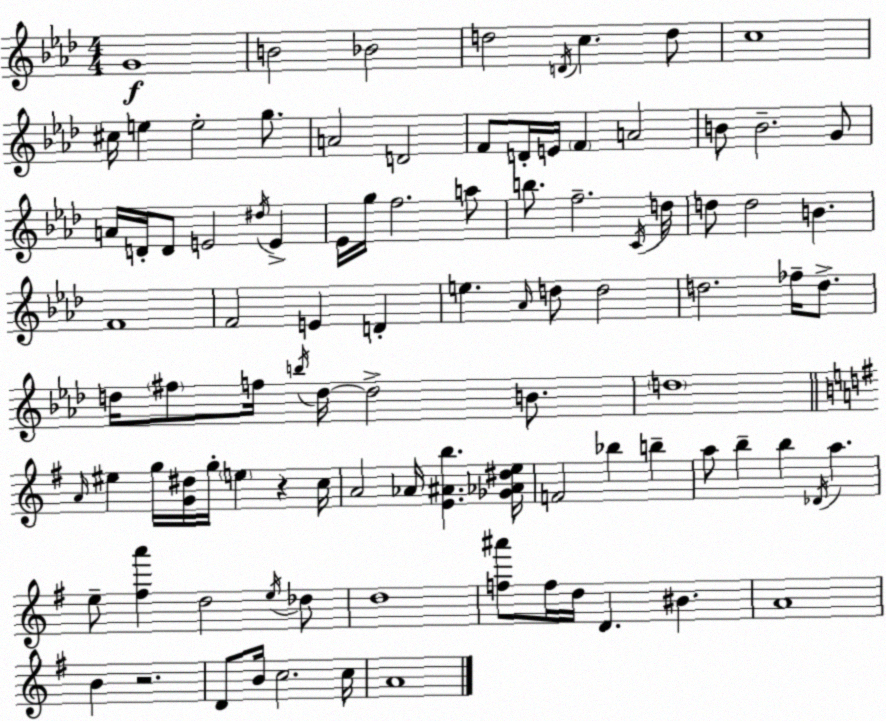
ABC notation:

X:1
T:
M:4/4
L:1/8
K:Ab
!f!G8 | =B4 _B4 | =d4 {/=D/2} c3 =d | c8 |
^c/2 =e2 .=e4 g3/2 | =A4 =D4 | F .=D/2 =E/2 F2 =A4 | =B !tenuto!=B6 G |
=A/2 .=D/2 =D =E4 {/^d/2} !accent!=E2 | E/2 g/2 f6 =a | =b3/2 !tenuto!f6 {/C/2} =d/2 | =d =d4 =B3 |
F8 | F4 =E2 .=D2 | =e3 {A/2} =d =d4 | =d6 !tenuto!_f/2 !accent!=d3/2 |
=d/2 ^f =f/2 {/=b/2} =d/2- !accent!=d4 =B3/2 | =d8 ||
K:Em
{A/2} ^e2 g/2 [G^d]/2 .g/2 =e2 z2 c/2 | A4 _A/2 [E^Ab]3 [_G_A^de]/2 | =F4 _b2 !tenuto!=b2 | a !tenuto!b2 b2 {/_D/2} a3 |
!tenuto!e [fa']2 d4 {/e/2} _d | d8 | [=f^a'] =f/2 d/2 D3 ^B3 | A8 |
B2 z6 | D B/2 c6 c/2 | A8 |]